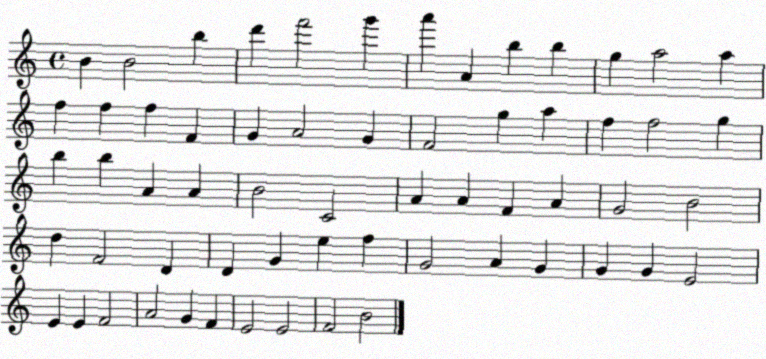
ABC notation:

X:1
T:
M:C
L:1/8
K:C
B2 B4 b2 | d'2 f'4 g'2 | a'2 A2 b2 b2 | g2 a4 a2 |
f2 f2 f2 F2 | G2 A4 G2 | F4 g2 a2 | f2 f4 g2 |
b2 b2 A2 A2 | B4 C4 | A2 A2 F2 A2 | G4 B4 |
d2 F4 D2 | D2 G2 e2 f2 | G4 A2 G2 | G2 G2 E4 |
E2 E2 F4 | A4 G2 F2 | E4 E4 | F4 B4 |]